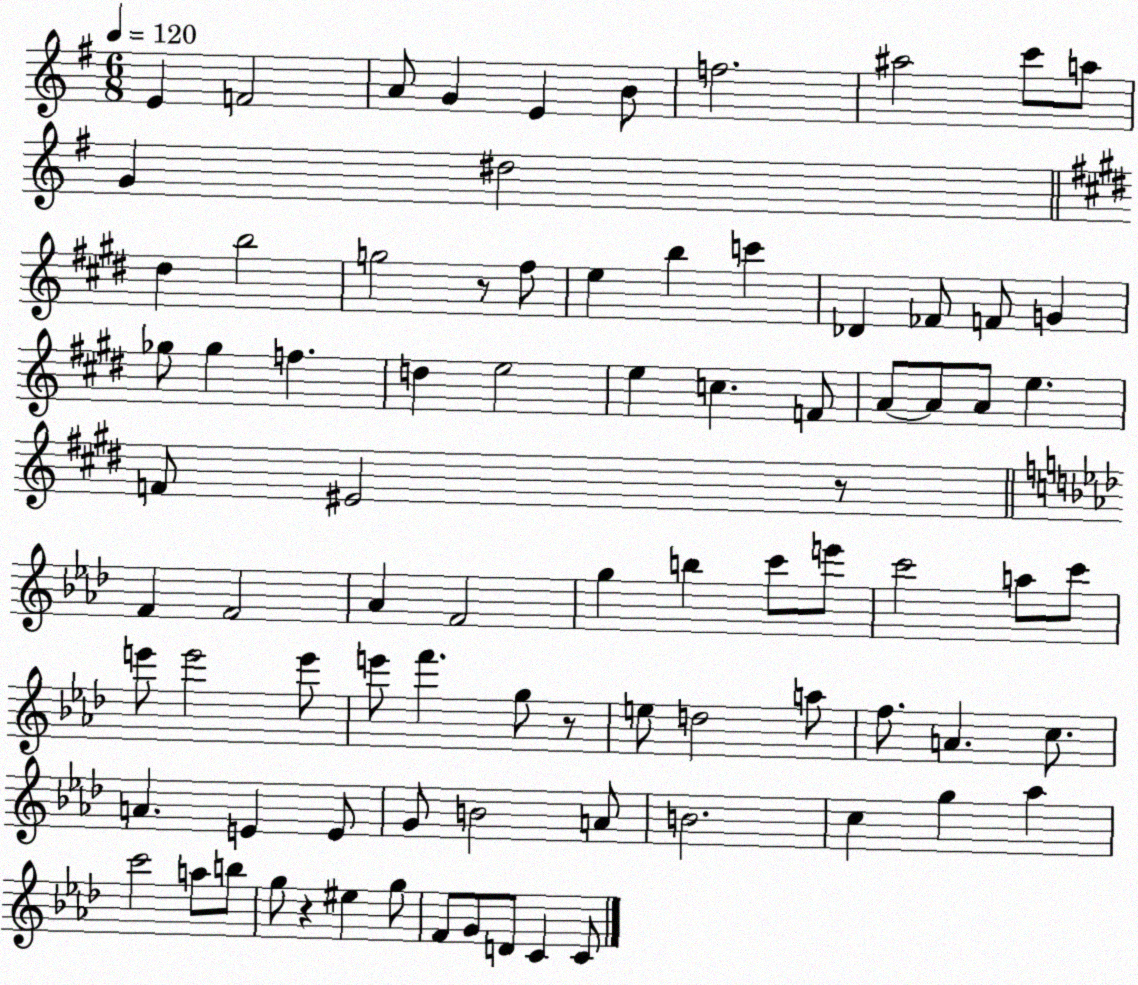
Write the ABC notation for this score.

X:1
T:
M:6/8
L:1/8
Q:1/4=120
K:G
E2 =F4 | A G2 E2 B | =f6 | ^a4 c' =a |
G2 ^d4 ||
K:E
d2 b4 | =g4 z f | e2 b2 =c'2 | _D2 _F =F =G2 |
_g _g2 =f3 | =d2 e4 | e2 =c3 =F | A- A A e3 |
=F ^E4 z ||
K:Fm
F2 F4 | A2 F4 | g2 =b2 c' =e' | c'4 =a c' |
=e' =e'4 =e' | =e' f'3 g z | =e =d4 =a | f3/2 =A3 c3/2 |
=A3 =E2 =E | G =B4 =A | =B6 | c2 g2 a2 |
c'4 =a =b | g z2 ^e2 g | F G =D C2 C |]